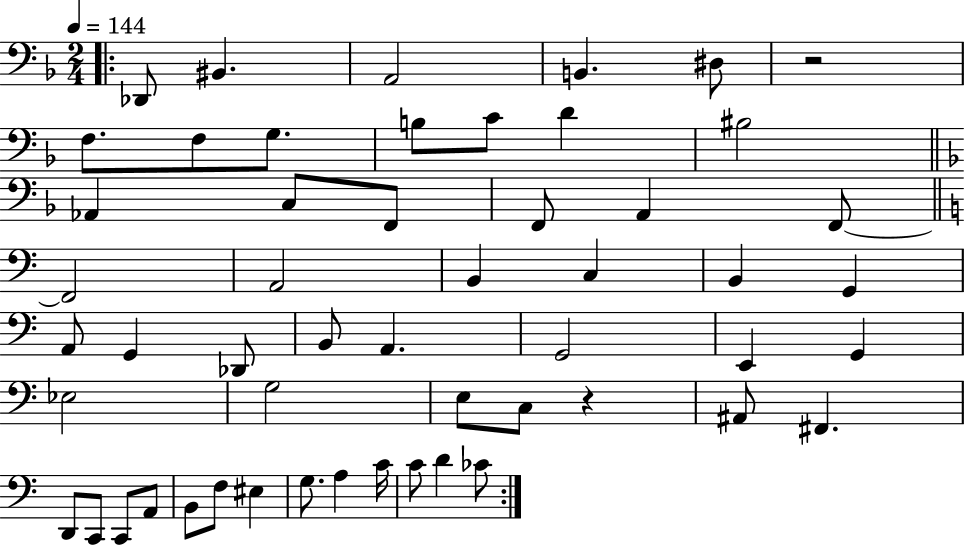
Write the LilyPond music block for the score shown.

{
  \clef bass
  \numericTimeSignature
  \time 2/4
  \key f \major
  \tempo 4 = 144
  \repeat volta 2 { \bar ".|:" des,8 bis,4. | a,2 | b,4. dis8 | r2 | \break f8. f8 g8. | b8 c'8 d'4 | bis2 | \bar "||" \break \key f \major aes,4 c8 f,8 | f,8 a,4 f,8~ | \bar "||" \break \key c \major f,2 | a,2 | b,4 c4 | b,4 g,4 | \break a,8 g,4 des,8 | b,8 a,4. | g,2 | e,4 g,4 | \break ees2 | g2 | e8 c8 r4 | ais,8 fis,4. | \break d,8 c,8 c,8 a,8 | b,8 f8 eis4 | g8. a4 c'16 | c'8 d'4 ces'8 | \break }
}